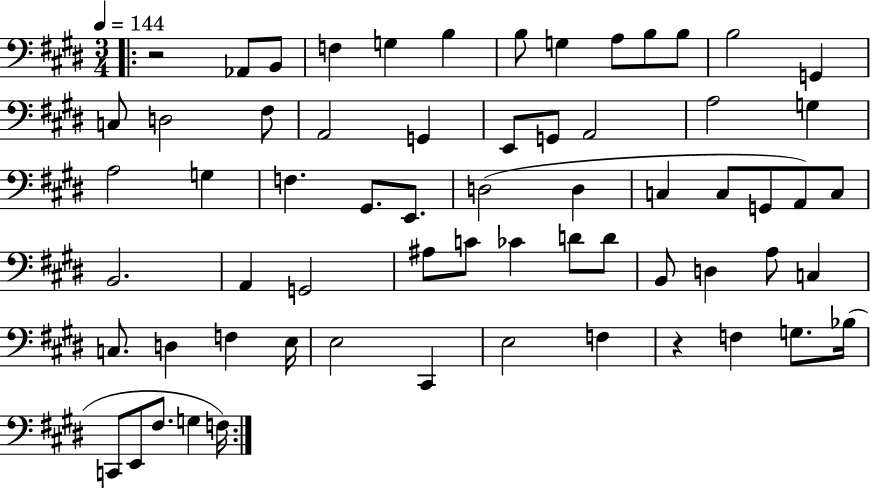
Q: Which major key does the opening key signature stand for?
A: E major